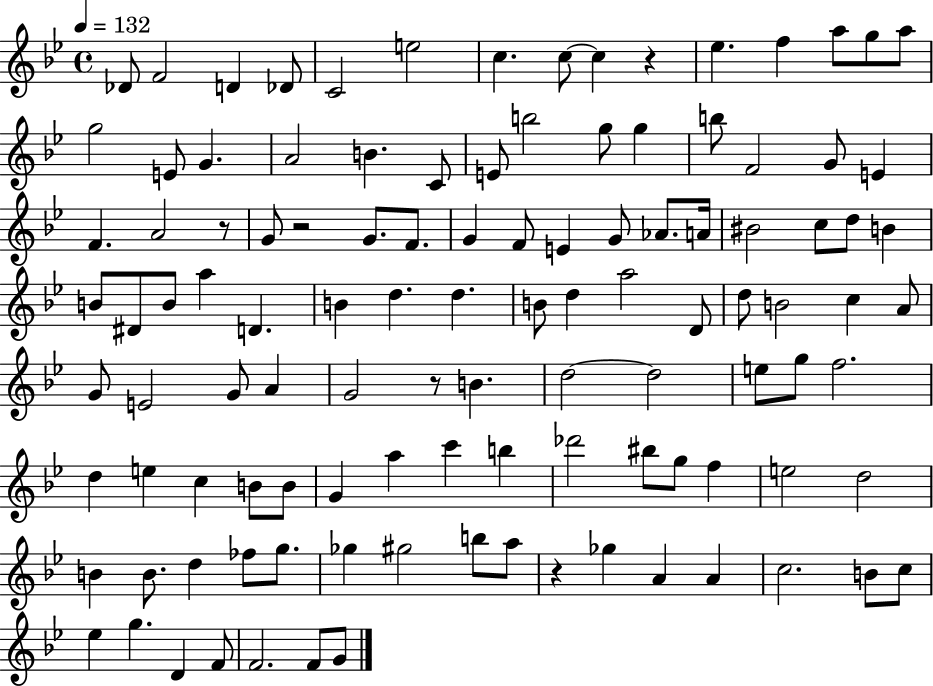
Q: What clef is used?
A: treble